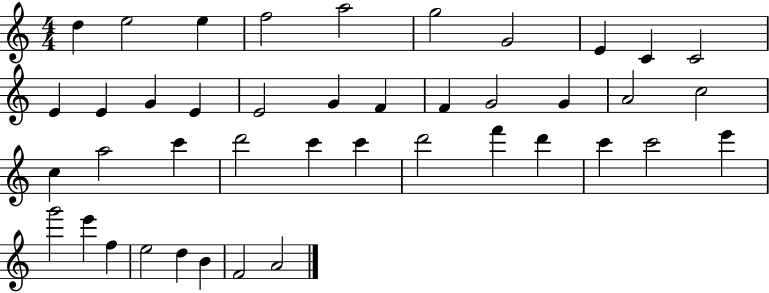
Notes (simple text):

D5/q E5/h E5/q F5/h A5/h G5/h G4/h E4/q C4/q C4/h E4/q E4/q G4/q E4/q E4/h G4/q F4/q F4/q G4/h G4/q A4/h C5/h C5/q A5/h C6/q D6/h C6/q C6/q D6/h F6/q D6/q C6/q C6/h E6/q G6/h E6/q F5/q E5/h D5/q B4/q F4/h A4/h